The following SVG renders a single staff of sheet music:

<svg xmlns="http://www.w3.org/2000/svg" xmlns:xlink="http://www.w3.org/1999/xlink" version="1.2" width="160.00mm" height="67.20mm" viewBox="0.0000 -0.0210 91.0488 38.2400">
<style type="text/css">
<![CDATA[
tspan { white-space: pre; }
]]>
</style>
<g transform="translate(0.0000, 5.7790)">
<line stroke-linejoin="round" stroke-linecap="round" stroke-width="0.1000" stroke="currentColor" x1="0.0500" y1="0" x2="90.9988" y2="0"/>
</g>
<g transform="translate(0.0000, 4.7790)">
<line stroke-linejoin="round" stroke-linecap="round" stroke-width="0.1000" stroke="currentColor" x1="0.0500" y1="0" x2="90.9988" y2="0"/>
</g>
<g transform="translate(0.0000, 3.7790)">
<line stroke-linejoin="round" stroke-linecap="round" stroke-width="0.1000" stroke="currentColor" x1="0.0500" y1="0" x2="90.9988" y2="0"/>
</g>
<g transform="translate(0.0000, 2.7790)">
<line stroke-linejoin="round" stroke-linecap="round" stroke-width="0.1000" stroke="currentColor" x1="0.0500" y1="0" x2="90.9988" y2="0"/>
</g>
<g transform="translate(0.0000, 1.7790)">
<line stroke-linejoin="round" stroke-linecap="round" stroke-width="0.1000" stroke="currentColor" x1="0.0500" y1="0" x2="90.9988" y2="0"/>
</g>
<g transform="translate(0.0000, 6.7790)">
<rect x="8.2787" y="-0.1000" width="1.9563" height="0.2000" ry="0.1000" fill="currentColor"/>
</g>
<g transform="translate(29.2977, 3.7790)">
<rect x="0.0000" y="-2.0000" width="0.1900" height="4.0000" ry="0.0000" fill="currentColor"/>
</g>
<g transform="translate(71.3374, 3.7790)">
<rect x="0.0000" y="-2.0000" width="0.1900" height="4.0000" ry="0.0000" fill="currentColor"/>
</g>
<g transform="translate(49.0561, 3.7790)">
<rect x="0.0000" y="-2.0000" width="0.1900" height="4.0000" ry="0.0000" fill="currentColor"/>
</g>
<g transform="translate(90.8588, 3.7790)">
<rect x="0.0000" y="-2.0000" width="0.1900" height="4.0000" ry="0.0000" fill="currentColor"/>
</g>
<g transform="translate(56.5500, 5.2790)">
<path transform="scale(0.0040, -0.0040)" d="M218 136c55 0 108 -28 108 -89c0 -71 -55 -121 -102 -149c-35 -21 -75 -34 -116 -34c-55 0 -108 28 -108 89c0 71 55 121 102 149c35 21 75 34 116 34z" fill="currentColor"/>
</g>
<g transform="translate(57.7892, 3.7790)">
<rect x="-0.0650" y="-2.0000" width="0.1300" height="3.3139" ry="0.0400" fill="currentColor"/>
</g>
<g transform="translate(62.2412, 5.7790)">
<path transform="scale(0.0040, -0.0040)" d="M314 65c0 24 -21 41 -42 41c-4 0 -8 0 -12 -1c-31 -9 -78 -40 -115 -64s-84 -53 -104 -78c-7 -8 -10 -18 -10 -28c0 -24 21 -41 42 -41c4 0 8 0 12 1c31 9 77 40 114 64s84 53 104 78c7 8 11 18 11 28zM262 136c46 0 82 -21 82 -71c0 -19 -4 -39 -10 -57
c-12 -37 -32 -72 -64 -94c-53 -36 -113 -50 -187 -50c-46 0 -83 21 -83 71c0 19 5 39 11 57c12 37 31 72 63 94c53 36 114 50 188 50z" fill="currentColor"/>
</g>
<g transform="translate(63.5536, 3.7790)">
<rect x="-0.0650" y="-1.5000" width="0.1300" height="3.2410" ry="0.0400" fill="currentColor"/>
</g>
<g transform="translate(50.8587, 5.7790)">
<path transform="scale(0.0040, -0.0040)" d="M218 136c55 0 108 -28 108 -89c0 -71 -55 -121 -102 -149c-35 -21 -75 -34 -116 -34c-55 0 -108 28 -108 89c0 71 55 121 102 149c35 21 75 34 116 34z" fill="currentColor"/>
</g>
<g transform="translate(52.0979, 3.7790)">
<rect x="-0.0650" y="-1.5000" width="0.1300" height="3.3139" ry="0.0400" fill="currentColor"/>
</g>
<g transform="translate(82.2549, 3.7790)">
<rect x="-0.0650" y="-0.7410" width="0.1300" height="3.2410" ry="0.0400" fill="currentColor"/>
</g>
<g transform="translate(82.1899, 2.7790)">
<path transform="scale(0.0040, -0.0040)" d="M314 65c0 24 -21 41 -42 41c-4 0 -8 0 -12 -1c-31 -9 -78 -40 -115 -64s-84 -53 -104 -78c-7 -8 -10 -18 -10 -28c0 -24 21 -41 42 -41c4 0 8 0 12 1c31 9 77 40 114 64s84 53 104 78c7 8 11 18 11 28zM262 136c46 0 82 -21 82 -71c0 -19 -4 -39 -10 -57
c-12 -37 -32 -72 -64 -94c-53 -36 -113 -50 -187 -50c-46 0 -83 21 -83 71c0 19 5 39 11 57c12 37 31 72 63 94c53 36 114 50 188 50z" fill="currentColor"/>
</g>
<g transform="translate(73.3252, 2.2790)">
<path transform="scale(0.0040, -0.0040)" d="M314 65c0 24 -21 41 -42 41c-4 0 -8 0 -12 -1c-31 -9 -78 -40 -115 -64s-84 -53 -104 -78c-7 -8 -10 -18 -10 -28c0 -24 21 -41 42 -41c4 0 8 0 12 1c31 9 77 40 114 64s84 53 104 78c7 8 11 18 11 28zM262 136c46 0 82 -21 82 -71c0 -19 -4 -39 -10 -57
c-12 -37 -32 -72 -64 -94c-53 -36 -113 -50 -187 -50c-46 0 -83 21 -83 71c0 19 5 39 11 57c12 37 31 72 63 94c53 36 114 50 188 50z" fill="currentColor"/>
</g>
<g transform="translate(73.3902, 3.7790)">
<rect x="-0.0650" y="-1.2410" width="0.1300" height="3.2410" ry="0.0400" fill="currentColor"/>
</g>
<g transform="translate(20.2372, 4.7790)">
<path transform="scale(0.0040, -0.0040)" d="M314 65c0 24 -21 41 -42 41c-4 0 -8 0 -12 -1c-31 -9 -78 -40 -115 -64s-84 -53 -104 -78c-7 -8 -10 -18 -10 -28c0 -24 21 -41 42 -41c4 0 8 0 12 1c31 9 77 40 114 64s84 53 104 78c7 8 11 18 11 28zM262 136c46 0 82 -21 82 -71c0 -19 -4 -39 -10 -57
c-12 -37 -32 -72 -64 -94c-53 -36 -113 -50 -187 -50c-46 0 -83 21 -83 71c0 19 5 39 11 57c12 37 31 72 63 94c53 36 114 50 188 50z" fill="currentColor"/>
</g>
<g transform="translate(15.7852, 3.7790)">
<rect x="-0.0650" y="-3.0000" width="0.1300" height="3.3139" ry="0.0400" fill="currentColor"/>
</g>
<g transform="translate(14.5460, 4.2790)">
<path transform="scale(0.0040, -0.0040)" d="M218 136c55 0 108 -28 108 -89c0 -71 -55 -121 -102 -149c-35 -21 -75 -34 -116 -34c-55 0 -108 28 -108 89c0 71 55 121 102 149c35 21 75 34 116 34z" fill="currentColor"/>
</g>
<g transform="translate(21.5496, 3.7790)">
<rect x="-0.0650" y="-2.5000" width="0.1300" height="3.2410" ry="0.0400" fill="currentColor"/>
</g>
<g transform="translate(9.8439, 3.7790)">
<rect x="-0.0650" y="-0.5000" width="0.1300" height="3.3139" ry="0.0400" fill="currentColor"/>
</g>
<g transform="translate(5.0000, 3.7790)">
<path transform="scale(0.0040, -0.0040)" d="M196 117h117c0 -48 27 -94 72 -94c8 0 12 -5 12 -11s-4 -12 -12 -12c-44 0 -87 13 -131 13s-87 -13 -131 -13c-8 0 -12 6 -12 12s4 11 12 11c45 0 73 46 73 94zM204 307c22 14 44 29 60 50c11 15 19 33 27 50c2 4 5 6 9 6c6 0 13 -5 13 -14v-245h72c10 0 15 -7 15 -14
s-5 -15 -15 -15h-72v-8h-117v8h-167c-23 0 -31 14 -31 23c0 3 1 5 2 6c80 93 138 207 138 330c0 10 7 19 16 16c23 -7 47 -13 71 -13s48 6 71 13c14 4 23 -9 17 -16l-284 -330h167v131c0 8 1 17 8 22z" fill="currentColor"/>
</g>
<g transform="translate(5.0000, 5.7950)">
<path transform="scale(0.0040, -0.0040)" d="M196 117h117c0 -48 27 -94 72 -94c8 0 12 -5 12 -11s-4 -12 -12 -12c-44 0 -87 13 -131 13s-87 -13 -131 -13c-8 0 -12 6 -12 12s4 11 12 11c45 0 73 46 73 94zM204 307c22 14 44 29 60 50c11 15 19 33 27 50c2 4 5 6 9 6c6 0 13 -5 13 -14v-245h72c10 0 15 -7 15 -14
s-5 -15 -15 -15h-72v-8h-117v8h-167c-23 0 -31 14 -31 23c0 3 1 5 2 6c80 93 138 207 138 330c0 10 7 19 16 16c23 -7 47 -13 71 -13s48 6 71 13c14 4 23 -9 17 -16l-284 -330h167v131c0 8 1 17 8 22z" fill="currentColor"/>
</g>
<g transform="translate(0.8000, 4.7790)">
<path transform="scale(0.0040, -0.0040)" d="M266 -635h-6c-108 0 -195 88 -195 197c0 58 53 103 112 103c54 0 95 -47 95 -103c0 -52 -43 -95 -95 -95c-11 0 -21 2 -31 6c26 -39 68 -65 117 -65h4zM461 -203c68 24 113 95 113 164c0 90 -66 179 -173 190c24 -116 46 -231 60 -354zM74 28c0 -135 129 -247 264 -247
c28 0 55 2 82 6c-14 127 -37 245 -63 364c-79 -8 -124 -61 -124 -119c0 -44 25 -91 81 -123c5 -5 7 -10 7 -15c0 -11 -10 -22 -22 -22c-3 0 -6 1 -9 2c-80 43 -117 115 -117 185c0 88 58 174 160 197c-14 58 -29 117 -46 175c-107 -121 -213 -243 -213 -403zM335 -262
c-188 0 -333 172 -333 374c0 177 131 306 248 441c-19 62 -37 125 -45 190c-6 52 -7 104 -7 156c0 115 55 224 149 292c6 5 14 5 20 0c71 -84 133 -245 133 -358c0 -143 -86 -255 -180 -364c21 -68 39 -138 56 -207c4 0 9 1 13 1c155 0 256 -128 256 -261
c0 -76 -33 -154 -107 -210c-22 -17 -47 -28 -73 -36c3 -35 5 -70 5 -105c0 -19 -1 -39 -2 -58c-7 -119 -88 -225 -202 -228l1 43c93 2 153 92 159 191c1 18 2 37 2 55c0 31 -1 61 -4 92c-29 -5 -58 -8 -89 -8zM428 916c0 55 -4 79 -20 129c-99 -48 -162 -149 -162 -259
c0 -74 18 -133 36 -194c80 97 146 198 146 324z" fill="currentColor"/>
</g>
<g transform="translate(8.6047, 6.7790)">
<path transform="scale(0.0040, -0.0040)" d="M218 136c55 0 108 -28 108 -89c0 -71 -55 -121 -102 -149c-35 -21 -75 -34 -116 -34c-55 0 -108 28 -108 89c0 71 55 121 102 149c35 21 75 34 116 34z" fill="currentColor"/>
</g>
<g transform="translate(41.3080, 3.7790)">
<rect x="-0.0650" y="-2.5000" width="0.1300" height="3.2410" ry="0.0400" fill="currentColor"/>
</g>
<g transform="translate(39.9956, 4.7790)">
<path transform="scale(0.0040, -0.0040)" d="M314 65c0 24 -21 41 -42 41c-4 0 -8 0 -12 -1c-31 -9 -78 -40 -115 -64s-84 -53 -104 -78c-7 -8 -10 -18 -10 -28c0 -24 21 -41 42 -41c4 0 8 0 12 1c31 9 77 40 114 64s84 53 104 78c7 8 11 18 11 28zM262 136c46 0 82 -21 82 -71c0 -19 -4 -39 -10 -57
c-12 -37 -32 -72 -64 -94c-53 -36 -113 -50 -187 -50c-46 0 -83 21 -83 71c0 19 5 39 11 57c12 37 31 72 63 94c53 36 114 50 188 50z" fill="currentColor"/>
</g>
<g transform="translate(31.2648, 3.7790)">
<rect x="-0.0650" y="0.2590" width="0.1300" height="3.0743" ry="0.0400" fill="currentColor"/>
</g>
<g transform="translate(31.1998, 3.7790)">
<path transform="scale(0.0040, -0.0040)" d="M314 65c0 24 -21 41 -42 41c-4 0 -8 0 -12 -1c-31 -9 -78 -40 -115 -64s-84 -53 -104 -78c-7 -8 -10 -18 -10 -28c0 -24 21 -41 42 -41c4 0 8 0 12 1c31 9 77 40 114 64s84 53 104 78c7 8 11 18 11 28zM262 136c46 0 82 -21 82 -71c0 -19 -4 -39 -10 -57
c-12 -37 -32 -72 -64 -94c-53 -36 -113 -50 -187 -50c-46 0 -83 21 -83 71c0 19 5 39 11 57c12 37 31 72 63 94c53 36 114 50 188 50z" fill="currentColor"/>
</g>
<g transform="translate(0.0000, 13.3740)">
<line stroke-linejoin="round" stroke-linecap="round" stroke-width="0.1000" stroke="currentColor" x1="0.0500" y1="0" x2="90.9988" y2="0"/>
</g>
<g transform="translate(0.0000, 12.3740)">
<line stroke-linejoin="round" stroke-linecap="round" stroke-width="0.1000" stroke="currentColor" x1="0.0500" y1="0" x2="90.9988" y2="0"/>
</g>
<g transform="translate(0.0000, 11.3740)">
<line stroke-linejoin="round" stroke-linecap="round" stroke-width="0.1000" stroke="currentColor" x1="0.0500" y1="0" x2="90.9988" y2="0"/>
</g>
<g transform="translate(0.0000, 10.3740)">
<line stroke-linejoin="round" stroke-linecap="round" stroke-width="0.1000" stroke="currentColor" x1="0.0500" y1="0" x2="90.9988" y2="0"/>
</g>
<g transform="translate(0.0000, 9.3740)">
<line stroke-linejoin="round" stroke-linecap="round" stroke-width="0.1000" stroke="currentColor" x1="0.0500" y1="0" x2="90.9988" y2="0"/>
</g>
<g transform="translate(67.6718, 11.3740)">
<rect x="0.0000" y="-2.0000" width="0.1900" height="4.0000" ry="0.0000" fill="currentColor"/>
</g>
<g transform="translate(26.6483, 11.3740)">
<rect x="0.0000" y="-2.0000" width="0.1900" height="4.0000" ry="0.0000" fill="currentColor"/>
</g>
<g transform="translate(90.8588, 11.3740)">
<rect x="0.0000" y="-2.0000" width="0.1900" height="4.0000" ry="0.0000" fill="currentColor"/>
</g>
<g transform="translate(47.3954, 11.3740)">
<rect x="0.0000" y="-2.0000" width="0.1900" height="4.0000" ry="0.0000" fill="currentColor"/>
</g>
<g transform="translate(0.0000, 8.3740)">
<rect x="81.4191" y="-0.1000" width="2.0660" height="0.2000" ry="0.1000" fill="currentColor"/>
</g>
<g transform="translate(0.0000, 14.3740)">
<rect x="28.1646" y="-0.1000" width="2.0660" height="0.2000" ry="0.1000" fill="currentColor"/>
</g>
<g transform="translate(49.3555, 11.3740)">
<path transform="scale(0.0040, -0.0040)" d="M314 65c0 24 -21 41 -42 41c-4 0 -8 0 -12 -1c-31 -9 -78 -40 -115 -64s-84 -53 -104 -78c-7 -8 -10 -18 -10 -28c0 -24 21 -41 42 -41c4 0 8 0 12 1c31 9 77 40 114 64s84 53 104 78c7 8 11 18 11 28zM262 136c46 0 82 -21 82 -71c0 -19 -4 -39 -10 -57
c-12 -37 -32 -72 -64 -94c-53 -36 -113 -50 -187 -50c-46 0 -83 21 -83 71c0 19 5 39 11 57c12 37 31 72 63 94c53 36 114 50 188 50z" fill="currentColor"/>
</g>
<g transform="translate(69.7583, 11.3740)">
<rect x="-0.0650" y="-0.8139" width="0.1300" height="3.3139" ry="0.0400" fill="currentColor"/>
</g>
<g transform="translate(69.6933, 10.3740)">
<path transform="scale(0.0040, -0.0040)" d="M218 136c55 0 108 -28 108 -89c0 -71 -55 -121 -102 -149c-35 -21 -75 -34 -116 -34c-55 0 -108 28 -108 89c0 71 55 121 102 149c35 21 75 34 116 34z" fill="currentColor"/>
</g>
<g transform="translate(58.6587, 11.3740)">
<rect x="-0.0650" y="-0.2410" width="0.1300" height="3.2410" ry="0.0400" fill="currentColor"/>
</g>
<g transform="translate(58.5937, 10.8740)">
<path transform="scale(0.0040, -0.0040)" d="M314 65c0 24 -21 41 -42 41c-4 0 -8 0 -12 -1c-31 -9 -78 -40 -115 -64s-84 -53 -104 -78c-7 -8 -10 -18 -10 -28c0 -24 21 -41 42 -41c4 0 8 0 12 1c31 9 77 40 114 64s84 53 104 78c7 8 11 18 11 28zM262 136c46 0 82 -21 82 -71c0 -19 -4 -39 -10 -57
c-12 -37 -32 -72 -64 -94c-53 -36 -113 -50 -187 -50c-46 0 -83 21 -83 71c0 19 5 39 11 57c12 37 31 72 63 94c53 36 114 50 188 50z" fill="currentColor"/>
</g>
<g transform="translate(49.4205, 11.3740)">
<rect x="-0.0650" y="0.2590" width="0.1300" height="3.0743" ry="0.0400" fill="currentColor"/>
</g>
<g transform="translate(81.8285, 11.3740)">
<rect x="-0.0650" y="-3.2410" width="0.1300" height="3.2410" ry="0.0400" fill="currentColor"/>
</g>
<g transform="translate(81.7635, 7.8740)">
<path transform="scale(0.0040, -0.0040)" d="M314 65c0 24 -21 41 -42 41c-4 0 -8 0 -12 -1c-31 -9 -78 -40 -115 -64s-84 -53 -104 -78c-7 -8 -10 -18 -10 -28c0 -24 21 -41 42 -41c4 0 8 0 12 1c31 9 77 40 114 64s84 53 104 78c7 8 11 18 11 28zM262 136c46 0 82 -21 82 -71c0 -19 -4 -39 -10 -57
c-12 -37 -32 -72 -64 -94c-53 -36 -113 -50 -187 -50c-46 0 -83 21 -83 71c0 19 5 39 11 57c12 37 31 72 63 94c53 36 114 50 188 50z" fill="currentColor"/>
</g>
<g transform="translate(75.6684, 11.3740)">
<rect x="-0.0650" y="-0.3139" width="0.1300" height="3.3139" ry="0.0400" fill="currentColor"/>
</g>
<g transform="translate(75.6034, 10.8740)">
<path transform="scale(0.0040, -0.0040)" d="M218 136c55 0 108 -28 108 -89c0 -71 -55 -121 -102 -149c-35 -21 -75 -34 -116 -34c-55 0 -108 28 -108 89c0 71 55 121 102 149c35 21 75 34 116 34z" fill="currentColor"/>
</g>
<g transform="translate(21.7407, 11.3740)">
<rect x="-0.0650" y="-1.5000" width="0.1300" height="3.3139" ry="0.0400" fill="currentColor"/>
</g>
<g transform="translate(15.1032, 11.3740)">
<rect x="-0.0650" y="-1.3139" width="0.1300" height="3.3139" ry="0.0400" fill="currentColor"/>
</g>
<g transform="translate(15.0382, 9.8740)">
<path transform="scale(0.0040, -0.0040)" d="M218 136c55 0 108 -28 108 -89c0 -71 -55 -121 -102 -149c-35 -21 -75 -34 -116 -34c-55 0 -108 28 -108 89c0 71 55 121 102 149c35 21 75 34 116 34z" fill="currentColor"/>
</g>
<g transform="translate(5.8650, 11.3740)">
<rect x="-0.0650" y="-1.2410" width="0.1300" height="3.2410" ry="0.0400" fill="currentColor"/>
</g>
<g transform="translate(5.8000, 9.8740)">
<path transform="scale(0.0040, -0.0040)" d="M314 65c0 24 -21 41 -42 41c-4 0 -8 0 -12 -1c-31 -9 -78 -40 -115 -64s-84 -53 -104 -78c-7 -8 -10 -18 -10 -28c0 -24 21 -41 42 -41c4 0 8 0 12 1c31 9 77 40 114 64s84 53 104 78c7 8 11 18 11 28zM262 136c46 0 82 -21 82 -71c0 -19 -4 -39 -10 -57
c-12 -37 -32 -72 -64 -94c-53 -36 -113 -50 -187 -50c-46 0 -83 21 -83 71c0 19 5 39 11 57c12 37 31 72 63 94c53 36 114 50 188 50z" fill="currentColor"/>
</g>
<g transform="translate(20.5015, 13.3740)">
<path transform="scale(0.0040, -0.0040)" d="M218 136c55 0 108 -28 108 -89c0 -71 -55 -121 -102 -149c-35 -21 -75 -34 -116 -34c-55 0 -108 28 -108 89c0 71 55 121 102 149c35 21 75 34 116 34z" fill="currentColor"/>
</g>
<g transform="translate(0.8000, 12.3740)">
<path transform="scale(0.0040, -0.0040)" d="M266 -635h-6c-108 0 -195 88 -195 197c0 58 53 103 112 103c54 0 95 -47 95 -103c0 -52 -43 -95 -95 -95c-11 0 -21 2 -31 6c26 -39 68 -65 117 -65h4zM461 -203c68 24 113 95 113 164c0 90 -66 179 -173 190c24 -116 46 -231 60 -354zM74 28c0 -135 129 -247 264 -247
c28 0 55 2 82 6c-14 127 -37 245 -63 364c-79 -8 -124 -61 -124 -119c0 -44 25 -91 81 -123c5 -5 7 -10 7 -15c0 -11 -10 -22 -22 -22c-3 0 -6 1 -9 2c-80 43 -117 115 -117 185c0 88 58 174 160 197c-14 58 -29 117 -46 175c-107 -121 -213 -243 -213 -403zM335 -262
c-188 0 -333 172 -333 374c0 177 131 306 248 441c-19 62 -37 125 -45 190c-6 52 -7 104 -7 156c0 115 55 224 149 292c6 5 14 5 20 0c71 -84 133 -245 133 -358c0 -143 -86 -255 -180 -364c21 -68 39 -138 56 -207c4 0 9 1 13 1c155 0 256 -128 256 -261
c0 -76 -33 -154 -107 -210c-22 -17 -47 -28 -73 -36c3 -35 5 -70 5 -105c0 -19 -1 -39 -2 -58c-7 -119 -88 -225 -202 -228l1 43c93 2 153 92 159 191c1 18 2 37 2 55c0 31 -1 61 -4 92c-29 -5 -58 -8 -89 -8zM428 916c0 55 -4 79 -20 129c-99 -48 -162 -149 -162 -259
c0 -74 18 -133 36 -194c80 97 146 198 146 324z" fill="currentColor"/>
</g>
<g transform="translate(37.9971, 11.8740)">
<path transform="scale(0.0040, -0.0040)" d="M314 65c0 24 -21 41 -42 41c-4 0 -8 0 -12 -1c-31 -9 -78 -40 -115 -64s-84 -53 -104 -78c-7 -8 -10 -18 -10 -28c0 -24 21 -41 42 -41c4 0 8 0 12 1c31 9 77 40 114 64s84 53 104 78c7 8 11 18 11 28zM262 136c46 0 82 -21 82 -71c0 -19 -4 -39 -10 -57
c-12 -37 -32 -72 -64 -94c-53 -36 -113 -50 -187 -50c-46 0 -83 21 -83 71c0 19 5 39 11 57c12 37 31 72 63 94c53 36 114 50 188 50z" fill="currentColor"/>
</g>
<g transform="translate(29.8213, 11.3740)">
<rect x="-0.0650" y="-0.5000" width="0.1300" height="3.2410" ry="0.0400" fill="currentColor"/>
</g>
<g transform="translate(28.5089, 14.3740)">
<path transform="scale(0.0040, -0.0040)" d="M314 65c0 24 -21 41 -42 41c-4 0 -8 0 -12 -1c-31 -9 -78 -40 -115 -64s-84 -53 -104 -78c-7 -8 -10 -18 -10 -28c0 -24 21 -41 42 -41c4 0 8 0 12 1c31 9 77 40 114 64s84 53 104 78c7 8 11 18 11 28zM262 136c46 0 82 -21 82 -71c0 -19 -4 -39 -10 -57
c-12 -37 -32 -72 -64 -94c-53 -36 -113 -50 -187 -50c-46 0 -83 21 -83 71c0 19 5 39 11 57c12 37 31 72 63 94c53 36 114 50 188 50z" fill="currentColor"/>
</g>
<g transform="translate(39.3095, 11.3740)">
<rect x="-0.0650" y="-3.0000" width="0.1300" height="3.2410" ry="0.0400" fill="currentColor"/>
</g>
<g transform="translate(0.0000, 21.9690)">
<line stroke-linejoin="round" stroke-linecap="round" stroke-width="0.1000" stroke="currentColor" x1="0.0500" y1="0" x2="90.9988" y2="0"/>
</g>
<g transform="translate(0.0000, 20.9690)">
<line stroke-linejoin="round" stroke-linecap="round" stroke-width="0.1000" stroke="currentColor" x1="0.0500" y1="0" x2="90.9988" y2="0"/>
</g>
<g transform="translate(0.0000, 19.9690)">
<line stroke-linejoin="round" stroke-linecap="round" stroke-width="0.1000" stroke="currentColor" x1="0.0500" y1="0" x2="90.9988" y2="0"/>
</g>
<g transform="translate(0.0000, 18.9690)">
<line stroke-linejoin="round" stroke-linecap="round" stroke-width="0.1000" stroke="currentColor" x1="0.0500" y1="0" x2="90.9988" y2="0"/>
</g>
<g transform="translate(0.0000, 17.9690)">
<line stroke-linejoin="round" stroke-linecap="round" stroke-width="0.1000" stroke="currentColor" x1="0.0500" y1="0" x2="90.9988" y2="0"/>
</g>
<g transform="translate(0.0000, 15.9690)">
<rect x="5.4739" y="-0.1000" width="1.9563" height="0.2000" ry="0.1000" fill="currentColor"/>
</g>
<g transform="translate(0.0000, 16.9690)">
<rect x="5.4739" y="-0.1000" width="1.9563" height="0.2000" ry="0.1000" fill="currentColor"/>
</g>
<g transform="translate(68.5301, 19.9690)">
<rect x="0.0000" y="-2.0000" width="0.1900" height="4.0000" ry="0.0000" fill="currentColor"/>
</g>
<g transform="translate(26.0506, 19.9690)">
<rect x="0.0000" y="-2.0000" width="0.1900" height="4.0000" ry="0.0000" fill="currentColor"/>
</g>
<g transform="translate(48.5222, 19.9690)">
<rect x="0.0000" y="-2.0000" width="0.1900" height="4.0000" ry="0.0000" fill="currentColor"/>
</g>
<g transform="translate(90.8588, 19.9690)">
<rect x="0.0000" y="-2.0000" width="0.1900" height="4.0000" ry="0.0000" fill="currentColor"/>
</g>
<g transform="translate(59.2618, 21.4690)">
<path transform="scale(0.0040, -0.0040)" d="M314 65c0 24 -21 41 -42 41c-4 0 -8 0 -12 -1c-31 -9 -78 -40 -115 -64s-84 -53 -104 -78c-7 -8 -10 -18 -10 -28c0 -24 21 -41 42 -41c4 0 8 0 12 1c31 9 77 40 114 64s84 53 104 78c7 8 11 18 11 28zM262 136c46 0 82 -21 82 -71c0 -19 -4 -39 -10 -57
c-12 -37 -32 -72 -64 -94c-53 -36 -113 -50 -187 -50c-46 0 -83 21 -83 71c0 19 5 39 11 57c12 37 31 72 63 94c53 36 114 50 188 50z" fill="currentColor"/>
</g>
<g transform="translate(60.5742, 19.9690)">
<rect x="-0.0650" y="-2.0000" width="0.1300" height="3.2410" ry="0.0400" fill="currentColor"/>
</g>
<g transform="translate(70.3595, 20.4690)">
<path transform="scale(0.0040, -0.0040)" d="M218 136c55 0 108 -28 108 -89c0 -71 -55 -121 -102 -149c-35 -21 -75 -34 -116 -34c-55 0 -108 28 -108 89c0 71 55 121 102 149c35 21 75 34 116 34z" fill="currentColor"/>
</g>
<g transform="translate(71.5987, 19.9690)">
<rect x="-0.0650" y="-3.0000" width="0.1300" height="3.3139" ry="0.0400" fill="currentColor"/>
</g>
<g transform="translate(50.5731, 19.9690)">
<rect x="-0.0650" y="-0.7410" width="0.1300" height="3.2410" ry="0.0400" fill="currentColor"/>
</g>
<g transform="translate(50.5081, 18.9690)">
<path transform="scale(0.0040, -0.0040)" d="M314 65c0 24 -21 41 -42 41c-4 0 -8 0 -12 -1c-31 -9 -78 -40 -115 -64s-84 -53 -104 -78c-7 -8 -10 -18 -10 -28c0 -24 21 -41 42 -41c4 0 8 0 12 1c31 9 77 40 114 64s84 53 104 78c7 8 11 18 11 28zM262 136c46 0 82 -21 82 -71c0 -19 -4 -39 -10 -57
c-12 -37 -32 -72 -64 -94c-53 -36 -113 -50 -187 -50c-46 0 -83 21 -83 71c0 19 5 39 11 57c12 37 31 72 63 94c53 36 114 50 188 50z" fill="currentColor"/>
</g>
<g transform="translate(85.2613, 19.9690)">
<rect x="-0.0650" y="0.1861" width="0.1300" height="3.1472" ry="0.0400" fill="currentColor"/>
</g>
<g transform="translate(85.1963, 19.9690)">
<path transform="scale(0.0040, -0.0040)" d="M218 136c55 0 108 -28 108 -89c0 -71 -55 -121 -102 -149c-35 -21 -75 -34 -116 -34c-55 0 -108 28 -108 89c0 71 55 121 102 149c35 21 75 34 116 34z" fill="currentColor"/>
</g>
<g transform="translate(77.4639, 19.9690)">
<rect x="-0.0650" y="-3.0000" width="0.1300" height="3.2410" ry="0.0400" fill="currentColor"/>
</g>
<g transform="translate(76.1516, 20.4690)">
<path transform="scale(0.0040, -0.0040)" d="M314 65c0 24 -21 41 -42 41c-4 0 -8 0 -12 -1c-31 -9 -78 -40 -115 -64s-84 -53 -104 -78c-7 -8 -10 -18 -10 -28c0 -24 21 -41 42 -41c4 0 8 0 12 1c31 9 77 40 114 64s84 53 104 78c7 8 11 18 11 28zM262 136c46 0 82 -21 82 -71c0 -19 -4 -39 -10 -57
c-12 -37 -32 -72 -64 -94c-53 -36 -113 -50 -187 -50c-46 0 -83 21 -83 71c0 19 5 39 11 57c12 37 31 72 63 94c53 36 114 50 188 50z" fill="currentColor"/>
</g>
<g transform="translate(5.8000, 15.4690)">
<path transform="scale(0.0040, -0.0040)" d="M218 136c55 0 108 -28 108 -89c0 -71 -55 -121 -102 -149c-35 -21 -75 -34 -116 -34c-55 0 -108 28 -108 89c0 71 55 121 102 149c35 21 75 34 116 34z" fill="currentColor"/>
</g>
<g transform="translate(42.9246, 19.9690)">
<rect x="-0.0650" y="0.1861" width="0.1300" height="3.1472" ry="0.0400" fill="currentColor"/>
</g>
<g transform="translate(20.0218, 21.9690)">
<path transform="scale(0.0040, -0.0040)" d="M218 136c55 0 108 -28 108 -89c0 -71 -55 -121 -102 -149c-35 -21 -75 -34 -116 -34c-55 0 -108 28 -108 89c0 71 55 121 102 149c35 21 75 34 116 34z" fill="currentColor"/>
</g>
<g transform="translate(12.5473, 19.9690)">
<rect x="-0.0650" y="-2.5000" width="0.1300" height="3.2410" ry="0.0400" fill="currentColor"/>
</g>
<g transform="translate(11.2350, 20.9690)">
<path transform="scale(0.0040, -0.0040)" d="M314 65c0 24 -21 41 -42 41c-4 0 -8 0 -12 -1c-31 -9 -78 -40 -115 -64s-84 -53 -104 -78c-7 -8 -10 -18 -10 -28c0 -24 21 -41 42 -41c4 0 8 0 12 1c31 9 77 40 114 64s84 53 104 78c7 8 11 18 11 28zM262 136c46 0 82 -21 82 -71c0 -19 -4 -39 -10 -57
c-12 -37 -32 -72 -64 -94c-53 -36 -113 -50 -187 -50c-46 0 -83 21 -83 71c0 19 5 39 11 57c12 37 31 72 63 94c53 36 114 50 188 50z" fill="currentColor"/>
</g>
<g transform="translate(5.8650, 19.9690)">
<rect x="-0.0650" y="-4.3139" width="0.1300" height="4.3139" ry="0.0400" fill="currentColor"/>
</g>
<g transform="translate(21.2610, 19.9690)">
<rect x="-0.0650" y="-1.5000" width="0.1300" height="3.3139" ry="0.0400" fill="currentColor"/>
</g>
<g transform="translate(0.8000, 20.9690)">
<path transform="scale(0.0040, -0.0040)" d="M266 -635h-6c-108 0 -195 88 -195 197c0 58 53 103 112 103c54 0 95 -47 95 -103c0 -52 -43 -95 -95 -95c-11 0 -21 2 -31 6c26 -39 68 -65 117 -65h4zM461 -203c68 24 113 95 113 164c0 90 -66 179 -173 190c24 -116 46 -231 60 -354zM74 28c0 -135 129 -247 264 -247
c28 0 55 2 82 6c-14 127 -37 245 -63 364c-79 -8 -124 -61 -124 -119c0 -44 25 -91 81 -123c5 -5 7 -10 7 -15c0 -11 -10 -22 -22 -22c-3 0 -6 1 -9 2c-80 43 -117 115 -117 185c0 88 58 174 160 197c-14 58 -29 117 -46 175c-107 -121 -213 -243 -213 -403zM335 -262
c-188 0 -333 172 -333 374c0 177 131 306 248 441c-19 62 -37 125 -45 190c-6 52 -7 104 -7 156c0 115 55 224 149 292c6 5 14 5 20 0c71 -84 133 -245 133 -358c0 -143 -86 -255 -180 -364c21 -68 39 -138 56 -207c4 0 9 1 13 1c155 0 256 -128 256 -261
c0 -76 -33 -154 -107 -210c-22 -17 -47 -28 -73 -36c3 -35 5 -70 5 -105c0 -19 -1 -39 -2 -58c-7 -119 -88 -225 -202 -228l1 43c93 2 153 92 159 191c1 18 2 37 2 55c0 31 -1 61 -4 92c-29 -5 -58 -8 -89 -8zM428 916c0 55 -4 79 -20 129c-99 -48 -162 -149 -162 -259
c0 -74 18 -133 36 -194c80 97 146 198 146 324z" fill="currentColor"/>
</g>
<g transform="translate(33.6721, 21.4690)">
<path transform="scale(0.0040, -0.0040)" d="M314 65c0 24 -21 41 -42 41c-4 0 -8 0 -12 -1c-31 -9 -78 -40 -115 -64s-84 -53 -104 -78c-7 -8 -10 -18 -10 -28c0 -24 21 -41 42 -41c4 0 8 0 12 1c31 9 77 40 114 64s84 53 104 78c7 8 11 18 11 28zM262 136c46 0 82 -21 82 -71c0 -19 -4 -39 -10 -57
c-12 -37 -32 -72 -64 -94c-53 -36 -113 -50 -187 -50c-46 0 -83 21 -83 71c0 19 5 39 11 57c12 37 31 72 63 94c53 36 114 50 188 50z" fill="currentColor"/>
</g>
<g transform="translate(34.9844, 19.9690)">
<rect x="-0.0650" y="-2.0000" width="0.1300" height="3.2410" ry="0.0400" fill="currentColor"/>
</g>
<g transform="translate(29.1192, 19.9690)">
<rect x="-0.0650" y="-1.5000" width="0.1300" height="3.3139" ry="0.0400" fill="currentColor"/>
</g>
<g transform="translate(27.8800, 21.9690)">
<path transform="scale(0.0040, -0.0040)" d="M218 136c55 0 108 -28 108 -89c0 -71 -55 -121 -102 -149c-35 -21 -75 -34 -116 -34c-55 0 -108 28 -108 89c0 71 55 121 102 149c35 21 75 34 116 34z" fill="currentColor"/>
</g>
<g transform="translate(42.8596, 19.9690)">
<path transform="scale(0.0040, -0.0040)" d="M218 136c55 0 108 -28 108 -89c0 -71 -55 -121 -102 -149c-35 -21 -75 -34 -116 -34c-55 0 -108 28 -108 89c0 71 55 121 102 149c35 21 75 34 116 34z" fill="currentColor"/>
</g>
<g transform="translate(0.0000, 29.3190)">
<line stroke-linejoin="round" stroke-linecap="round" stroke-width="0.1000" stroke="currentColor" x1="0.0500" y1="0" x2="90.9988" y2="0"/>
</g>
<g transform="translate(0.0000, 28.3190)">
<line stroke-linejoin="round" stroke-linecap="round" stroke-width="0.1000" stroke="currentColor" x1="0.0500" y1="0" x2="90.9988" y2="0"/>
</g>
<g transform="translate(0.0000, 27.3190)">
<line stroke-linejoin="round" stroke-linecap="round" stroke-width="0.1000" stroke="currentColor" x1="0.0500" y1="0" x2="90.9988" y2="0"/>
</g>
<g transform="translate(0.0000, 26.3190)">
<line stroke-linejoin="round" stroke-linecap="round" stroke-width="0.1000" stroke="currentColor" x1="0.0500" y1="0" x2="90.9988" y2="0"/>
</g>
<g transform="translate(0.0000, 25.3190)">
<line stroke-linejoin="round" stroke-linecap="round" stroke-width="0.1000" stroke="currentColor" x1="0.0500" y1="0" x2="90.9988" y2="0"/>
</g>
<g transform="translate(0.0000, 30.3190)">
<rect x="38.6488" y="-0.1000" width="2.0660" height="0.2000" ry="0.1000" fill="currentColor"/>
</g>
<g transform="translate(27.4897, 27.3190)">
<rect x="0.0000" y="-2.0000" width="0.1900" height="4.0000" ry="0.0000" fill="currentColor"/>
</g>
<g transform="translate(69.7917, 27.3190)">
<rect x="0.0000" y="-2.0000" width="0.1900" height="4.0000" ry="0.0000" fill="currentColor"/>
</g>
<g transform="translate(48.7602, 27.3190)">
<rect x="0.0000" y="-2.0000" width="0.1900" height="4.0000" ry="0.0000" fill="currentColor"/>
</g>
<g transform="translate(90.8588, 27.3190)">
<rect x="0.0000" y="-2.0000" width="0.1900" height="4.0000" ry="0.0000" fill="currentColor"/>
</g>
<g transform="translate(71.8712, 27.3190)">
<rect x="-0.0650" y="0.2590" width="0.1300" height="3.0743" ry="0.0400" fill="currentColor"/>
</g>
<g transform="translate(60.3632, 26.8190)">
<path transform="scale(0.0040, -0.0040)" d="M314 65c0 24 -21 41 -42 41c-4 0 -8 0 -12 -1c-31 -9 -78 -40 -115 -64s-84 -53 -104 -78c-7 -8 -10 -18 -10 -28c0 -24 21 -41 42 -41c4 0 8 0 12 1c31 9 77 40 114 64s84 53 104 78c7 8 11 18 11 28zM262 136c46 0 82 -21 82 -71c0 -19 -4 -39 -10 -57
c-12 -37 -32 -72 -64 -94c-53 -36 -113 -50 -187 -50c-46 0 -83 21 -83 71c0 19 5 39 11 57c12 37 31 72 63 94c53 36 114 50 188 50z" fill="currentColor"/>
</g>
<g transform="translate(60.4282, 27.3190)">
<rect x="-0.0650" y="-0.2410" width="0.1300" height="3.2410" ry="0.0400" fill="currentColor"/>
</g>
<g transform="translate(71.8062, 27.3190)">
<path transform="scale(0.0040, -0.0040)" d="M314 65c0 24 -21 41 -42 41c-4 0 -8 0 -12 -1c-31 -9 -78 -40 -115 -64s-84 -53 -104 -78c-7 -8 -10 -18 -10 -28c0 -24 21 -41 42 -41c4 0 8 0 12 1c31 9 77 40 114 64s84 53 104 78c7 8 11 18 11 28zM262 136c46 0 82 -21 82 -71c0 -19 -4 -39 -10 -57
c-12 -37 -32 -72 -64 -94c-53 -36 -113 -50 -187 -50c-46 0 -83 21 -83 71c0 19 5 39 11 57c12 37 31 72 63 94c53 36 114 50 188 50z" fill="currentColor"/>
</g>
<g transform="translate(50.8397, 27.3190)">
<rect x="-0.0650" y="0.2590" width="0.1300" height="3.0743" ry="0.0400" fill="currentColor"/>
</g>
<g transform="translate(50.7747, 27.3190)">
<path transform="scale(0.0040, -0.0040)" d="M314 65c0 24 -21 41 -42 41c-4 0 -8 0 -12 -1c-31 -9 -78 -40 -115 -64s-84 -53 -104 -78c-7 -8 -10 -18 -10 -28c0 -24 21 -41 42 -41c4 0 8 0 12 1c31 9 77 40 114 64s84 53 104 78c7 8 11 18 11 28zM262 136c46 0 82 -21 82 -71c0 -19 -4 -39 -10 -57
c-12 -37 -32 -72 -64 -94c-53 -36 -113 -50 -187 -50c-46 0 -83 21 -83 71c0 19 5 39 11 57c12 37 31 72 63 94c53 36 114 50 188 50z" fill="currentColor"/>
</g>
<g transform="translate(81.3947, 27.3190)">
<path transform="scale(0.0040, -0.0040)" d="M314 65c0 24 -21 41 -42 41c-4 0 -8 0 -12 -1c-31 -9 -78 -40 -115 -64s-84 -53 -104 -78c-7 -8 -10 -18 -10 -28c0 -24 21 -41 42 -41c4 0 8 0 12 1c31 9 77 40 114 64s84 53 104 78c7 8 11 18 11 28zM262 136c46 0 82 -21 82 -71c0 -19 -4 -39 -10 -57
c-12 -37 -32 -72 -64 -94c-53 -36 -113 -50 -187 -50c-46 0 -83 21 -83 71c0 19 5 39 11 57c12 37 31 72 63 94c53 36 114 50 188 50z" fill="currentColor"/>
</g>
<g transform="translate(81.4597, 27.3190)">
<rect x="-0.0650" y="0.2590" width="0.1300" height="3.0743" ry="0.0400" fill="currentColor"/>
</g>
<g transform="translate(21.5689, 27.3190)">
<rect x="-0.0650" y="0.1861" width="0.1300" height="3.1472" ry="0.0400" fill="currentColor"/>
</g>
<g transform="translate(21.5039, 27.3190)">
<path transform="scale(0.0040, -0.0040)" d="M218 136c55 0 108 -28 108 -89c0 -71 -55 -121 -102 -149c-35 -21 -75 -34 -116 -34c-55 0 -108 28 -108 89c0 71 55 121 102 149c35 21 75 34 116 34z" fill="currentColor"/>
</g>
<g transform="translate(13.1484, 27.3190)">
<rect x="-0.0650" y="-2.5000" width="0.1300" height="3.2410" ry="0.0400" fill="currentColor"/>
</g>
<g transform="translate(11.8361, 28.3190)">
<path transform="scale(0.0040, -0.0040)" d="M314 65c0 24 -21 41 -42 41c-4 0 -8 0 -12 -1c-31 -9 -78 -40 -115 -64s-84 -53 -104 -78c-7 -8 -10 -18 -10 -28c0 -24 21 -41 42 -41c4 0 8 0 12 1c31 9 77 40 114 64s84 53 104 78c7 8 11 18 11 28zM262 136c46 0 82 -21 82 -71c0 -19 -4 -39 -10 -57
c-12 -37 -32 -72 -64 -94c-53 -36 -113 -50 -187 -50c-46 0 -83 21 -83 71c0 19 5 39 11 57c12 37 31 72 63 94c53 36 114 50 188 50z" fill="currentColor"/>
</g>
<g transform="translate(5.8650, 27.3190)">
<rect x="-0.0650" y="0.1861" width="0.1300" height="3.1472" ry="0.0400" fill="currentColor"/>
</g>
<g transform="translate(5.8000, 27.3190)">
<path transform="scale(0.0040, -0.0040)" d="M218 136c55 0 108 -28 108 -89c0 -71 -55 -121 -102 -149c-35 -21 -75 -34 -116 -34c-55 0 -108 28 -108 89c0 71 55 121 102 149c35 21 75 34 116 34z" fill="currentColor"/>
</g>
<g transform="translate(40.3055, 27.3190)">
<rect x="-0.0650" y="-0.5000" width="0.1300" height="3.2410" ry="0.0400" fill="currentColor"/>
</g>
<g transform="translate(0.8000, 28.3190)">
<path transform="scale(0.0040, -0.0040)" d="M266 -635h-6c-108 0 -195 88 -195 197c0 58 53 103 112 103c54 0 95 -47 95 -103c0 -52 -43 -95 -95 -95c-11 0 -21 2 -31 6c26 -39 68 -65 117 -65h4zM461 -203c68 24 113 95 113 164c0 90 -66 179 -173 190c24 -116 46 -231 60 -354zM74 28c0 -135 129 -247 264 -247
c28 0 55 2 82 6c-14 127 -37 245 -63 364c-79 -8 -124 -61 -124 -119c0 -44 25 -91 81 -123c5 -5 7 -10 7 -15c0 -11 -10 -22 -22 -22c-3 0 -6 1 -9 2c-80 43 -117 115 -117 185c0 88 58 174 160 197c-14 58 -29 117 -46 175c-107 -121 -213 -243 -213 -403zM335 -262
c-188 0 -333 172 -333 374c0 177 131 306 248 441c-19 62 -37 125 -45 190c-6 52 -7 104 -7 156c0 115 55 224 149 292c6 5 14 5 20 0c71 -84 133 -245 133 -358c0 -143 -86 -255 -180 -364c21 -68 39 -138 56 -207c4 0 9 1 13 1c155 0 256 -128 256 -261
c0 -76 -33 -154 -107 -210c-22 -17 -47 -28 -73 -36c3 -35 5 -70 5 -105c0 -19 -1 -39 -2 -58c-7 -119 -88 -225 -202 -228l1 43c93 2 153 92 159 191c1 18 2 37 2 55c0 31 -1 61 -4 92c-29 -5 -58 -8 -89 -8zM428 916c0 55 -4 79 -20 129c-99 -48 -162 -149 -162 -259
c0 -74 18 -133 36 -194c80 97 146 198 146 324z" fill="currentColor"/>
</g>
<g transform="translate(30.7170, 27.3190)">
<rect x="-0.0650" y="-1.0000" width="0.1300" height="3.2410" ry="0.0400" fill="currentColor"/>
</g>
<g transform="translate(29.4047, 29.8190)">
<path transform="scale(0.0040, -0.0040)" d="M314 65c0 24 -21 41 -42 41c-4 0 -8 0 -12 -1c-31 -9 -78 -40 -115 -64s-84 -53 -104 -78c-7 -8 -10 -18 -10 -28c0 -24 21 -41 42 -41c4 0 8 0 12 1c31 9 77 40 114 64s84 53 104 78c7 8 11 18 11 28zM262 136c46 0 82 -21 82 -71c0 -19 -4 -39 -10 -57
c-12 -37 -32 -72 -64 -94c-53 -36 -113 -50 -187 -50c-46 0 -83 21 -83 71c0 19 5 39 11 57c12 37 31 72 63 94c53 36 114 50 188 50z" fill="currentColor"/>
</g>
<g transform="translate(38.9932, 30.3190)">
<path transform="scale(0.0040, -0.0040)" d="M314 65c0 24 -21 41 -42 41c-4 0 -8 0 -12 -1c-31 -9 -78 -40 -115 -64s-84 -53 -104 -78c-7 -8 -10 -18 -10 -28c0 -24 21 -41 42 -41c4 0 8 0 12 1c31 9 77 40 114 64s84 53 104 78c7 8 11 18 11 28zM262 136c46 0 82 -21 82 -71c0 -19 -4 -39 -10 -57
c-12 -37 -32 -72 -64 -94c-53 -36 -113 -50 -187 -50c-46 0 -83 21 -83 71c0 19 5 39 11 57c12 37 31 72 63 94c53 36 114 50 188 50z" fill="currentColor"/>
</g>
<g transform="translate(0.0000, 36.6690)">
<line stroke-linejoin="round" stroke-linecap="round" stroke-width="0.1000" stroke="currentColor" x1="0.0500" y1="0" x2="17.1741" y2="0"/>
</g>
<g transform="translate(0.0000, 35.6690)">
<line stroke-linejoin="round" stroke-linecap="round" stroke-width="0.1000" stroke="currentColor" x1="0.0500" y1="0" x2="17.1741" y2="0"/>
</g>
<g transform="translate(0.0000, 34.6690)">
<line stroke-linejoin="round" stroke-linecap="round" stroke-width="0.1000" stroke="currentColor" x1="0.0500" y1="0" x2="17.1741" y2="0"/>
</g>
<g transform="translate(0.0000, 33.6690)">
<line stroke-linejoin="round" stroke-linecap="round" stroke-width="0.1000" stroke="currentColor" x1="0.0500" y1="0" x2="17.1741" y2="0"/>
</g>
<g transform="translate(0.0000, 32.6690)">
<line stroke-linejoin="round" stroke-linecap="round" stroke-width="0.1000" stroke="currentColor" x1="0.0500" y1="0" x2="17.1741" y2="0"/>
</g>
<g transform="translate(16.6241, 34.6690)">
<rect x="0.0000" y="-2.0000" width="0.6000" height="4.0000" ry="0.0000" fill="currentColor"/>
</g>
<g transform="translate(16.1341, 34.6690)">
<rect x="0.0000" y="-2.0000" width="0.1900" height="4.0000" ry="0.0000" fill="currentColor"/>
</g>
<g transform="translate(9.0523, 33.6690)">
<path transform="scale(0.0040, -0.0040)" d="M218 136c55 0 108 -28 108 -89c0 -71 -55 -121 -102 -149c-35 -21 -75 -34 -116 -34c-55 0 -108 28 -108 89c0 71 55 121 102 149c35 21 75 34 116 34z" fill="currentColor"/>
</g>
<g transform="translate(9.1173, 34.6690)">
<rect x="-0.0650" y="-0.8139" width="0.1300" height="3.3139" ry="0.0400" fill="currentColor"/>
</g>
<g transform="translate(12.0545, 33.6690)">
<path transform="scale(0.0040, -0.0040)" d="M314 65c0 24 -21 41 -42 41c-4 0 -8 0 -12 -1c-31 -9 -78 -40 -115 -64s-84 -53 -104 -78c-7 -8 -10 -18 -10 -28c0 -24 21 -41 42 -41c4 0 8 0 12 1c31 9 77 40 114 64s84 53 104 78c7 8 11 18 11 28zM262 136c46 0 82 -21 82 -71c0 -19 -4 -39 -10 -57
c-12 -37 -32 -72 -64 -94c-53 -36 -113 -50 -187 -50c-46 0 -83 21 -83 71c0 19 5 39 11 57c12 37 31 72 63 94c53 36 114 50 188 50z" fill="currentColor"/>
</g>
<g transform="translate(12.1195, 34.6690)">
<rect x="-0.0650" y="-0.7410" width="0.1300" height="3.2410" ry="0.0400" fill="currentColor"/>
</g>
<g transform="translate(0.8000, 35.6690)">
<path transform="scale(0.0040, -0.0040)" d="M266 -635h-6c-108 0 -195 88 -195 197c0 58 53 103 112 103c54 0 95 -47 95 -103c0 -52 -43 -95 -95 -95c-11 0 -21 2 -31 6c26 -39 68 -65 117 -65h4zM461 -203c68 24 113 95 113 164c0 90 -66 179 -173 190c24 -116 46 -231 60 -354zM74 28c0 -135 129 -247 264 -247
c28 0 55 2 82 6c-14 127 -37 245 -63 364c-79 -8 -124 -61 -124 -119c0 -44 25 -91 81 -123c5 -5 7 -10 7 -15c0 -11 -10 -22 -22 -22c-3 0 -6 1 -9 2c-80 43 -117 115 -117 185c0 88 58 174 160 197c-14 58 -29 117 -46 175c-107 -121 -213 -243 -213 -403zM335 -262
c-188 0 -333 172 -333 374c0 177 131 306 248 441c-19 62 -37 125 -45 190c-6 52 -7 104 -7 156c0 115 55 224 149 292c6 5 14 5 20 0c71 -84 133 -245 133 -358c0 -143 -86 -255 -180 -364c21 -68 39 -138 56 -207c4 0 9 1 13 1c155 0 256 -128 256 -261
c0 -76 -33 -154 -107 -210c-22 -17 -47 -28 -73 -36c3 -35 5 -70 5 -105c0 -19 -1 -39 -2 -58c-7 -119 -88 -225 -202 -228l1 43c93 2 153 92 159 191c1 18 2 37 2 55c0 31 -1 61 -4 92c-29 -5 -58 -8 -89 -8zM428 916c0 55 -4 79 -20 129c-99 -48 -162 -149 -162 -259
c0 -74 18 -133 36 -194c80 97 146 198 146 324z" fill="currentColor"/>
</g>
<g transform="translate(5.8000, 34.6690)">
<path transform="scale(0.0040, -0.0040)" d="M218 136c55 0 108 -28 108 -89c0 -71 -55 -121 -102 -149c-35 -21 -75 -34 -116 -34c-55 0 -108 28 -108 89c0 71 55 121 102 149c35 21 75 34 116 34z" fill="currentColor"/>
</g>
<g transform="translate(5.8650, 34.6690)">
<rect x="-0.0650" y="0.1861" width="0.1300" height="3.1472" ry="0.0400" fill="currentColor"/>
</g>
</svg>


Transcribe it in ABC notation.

X:1
T:
M:4/4
L:1/8
K:C
C2 A2 G4 | B4 G4 | E2 F2 E4 | e4 d4 |
e4 e2 E2 | C4 A4 | B4 c4 | d2 c2 b4 |
d'2 G4 E2 | E2 F4 B2 | d4 F4 | A2 A4 B2 |
B2 G4 B2 | D4 C4 | B4 c4 | B4 B4 |
B2 d2 d4 |]